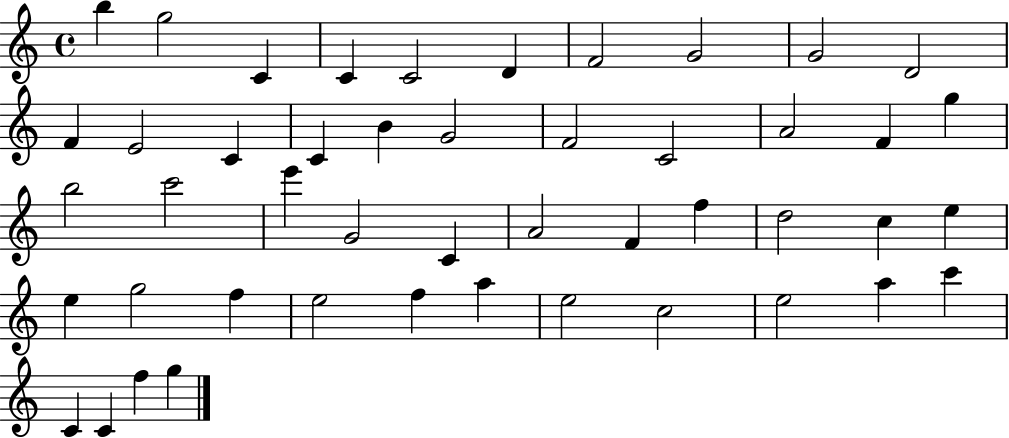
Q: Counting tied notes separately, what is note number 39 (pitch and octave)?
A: E5